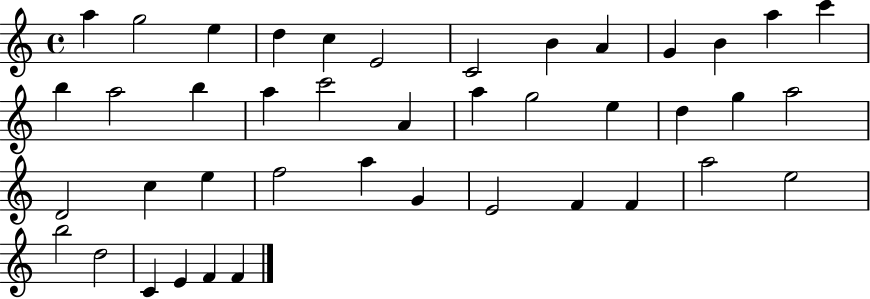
X:1
T:
M:C
L:1/8
K:C
a2 g4 e2 | d2 c2 E4 | C4 B2 A2 | G2 B2 a2 c'2 |
b2 a4 b2 | a2 c'4 A2 | a2 g4 e2 | d2 g2 a4 |
D4 c2 e2 | f4 a2 G2 | E4 F2 F2 | a4 e4 |
b4 d4 | C2 E2 F2 F2 |]